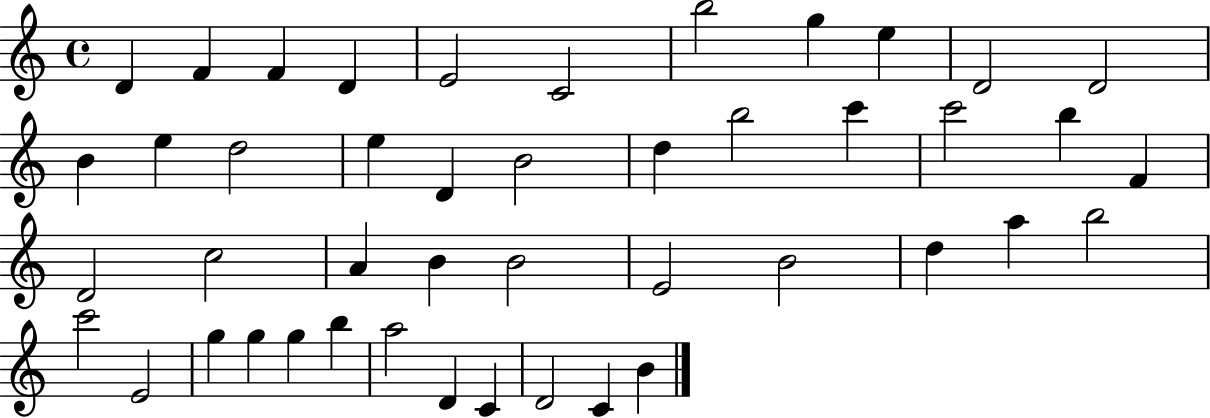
D4/q F4/q F4/q D4/q E4/h C4/h B5/h G5/q E5/q D4/h D4/h B4/q E5/q D5/h E5/q D4/q B4/h D5/q B5/h C6/q C6/h B5/q F4/q D4/h C5/h A4/q B4/q B4/h E4/h B4/h D5/q A5/q B5/h C6/h E4/h G5/q G5/q G5/q B5/q A5/h D4/q C4/q D4/h C4/q B4/q